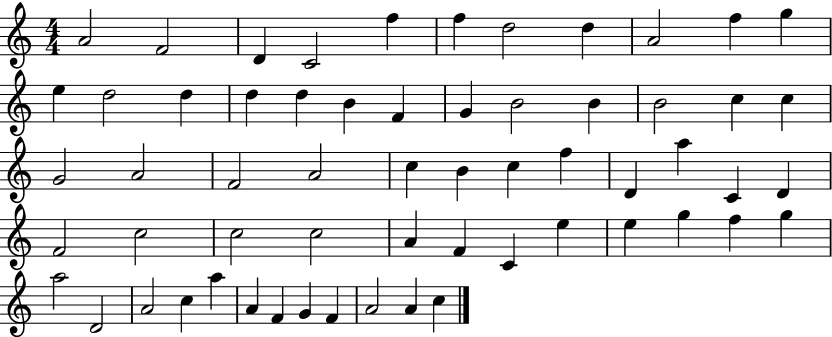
X:1
T:
M:4/4
L:1/8
K:C
A4 F4 | D2 C4 f2 | f2 d4 d2 | A4 f2 g2 |
e2 d4 d2 | d2 d2 B2 F2 | G2 B4 B2 | B4 c2 c2 |
G4 A4 | F4 A4 | c2 B2 c2 f2 | D2 a2 C2 D2 |
F4 c4 | c4 c4 | A2 F2 C2 e2 | e2 g2 f2 g2 |
a4 D4 | A4 c2 a2 | A2 F2 G2 F2 | A4 A2 c2 |]